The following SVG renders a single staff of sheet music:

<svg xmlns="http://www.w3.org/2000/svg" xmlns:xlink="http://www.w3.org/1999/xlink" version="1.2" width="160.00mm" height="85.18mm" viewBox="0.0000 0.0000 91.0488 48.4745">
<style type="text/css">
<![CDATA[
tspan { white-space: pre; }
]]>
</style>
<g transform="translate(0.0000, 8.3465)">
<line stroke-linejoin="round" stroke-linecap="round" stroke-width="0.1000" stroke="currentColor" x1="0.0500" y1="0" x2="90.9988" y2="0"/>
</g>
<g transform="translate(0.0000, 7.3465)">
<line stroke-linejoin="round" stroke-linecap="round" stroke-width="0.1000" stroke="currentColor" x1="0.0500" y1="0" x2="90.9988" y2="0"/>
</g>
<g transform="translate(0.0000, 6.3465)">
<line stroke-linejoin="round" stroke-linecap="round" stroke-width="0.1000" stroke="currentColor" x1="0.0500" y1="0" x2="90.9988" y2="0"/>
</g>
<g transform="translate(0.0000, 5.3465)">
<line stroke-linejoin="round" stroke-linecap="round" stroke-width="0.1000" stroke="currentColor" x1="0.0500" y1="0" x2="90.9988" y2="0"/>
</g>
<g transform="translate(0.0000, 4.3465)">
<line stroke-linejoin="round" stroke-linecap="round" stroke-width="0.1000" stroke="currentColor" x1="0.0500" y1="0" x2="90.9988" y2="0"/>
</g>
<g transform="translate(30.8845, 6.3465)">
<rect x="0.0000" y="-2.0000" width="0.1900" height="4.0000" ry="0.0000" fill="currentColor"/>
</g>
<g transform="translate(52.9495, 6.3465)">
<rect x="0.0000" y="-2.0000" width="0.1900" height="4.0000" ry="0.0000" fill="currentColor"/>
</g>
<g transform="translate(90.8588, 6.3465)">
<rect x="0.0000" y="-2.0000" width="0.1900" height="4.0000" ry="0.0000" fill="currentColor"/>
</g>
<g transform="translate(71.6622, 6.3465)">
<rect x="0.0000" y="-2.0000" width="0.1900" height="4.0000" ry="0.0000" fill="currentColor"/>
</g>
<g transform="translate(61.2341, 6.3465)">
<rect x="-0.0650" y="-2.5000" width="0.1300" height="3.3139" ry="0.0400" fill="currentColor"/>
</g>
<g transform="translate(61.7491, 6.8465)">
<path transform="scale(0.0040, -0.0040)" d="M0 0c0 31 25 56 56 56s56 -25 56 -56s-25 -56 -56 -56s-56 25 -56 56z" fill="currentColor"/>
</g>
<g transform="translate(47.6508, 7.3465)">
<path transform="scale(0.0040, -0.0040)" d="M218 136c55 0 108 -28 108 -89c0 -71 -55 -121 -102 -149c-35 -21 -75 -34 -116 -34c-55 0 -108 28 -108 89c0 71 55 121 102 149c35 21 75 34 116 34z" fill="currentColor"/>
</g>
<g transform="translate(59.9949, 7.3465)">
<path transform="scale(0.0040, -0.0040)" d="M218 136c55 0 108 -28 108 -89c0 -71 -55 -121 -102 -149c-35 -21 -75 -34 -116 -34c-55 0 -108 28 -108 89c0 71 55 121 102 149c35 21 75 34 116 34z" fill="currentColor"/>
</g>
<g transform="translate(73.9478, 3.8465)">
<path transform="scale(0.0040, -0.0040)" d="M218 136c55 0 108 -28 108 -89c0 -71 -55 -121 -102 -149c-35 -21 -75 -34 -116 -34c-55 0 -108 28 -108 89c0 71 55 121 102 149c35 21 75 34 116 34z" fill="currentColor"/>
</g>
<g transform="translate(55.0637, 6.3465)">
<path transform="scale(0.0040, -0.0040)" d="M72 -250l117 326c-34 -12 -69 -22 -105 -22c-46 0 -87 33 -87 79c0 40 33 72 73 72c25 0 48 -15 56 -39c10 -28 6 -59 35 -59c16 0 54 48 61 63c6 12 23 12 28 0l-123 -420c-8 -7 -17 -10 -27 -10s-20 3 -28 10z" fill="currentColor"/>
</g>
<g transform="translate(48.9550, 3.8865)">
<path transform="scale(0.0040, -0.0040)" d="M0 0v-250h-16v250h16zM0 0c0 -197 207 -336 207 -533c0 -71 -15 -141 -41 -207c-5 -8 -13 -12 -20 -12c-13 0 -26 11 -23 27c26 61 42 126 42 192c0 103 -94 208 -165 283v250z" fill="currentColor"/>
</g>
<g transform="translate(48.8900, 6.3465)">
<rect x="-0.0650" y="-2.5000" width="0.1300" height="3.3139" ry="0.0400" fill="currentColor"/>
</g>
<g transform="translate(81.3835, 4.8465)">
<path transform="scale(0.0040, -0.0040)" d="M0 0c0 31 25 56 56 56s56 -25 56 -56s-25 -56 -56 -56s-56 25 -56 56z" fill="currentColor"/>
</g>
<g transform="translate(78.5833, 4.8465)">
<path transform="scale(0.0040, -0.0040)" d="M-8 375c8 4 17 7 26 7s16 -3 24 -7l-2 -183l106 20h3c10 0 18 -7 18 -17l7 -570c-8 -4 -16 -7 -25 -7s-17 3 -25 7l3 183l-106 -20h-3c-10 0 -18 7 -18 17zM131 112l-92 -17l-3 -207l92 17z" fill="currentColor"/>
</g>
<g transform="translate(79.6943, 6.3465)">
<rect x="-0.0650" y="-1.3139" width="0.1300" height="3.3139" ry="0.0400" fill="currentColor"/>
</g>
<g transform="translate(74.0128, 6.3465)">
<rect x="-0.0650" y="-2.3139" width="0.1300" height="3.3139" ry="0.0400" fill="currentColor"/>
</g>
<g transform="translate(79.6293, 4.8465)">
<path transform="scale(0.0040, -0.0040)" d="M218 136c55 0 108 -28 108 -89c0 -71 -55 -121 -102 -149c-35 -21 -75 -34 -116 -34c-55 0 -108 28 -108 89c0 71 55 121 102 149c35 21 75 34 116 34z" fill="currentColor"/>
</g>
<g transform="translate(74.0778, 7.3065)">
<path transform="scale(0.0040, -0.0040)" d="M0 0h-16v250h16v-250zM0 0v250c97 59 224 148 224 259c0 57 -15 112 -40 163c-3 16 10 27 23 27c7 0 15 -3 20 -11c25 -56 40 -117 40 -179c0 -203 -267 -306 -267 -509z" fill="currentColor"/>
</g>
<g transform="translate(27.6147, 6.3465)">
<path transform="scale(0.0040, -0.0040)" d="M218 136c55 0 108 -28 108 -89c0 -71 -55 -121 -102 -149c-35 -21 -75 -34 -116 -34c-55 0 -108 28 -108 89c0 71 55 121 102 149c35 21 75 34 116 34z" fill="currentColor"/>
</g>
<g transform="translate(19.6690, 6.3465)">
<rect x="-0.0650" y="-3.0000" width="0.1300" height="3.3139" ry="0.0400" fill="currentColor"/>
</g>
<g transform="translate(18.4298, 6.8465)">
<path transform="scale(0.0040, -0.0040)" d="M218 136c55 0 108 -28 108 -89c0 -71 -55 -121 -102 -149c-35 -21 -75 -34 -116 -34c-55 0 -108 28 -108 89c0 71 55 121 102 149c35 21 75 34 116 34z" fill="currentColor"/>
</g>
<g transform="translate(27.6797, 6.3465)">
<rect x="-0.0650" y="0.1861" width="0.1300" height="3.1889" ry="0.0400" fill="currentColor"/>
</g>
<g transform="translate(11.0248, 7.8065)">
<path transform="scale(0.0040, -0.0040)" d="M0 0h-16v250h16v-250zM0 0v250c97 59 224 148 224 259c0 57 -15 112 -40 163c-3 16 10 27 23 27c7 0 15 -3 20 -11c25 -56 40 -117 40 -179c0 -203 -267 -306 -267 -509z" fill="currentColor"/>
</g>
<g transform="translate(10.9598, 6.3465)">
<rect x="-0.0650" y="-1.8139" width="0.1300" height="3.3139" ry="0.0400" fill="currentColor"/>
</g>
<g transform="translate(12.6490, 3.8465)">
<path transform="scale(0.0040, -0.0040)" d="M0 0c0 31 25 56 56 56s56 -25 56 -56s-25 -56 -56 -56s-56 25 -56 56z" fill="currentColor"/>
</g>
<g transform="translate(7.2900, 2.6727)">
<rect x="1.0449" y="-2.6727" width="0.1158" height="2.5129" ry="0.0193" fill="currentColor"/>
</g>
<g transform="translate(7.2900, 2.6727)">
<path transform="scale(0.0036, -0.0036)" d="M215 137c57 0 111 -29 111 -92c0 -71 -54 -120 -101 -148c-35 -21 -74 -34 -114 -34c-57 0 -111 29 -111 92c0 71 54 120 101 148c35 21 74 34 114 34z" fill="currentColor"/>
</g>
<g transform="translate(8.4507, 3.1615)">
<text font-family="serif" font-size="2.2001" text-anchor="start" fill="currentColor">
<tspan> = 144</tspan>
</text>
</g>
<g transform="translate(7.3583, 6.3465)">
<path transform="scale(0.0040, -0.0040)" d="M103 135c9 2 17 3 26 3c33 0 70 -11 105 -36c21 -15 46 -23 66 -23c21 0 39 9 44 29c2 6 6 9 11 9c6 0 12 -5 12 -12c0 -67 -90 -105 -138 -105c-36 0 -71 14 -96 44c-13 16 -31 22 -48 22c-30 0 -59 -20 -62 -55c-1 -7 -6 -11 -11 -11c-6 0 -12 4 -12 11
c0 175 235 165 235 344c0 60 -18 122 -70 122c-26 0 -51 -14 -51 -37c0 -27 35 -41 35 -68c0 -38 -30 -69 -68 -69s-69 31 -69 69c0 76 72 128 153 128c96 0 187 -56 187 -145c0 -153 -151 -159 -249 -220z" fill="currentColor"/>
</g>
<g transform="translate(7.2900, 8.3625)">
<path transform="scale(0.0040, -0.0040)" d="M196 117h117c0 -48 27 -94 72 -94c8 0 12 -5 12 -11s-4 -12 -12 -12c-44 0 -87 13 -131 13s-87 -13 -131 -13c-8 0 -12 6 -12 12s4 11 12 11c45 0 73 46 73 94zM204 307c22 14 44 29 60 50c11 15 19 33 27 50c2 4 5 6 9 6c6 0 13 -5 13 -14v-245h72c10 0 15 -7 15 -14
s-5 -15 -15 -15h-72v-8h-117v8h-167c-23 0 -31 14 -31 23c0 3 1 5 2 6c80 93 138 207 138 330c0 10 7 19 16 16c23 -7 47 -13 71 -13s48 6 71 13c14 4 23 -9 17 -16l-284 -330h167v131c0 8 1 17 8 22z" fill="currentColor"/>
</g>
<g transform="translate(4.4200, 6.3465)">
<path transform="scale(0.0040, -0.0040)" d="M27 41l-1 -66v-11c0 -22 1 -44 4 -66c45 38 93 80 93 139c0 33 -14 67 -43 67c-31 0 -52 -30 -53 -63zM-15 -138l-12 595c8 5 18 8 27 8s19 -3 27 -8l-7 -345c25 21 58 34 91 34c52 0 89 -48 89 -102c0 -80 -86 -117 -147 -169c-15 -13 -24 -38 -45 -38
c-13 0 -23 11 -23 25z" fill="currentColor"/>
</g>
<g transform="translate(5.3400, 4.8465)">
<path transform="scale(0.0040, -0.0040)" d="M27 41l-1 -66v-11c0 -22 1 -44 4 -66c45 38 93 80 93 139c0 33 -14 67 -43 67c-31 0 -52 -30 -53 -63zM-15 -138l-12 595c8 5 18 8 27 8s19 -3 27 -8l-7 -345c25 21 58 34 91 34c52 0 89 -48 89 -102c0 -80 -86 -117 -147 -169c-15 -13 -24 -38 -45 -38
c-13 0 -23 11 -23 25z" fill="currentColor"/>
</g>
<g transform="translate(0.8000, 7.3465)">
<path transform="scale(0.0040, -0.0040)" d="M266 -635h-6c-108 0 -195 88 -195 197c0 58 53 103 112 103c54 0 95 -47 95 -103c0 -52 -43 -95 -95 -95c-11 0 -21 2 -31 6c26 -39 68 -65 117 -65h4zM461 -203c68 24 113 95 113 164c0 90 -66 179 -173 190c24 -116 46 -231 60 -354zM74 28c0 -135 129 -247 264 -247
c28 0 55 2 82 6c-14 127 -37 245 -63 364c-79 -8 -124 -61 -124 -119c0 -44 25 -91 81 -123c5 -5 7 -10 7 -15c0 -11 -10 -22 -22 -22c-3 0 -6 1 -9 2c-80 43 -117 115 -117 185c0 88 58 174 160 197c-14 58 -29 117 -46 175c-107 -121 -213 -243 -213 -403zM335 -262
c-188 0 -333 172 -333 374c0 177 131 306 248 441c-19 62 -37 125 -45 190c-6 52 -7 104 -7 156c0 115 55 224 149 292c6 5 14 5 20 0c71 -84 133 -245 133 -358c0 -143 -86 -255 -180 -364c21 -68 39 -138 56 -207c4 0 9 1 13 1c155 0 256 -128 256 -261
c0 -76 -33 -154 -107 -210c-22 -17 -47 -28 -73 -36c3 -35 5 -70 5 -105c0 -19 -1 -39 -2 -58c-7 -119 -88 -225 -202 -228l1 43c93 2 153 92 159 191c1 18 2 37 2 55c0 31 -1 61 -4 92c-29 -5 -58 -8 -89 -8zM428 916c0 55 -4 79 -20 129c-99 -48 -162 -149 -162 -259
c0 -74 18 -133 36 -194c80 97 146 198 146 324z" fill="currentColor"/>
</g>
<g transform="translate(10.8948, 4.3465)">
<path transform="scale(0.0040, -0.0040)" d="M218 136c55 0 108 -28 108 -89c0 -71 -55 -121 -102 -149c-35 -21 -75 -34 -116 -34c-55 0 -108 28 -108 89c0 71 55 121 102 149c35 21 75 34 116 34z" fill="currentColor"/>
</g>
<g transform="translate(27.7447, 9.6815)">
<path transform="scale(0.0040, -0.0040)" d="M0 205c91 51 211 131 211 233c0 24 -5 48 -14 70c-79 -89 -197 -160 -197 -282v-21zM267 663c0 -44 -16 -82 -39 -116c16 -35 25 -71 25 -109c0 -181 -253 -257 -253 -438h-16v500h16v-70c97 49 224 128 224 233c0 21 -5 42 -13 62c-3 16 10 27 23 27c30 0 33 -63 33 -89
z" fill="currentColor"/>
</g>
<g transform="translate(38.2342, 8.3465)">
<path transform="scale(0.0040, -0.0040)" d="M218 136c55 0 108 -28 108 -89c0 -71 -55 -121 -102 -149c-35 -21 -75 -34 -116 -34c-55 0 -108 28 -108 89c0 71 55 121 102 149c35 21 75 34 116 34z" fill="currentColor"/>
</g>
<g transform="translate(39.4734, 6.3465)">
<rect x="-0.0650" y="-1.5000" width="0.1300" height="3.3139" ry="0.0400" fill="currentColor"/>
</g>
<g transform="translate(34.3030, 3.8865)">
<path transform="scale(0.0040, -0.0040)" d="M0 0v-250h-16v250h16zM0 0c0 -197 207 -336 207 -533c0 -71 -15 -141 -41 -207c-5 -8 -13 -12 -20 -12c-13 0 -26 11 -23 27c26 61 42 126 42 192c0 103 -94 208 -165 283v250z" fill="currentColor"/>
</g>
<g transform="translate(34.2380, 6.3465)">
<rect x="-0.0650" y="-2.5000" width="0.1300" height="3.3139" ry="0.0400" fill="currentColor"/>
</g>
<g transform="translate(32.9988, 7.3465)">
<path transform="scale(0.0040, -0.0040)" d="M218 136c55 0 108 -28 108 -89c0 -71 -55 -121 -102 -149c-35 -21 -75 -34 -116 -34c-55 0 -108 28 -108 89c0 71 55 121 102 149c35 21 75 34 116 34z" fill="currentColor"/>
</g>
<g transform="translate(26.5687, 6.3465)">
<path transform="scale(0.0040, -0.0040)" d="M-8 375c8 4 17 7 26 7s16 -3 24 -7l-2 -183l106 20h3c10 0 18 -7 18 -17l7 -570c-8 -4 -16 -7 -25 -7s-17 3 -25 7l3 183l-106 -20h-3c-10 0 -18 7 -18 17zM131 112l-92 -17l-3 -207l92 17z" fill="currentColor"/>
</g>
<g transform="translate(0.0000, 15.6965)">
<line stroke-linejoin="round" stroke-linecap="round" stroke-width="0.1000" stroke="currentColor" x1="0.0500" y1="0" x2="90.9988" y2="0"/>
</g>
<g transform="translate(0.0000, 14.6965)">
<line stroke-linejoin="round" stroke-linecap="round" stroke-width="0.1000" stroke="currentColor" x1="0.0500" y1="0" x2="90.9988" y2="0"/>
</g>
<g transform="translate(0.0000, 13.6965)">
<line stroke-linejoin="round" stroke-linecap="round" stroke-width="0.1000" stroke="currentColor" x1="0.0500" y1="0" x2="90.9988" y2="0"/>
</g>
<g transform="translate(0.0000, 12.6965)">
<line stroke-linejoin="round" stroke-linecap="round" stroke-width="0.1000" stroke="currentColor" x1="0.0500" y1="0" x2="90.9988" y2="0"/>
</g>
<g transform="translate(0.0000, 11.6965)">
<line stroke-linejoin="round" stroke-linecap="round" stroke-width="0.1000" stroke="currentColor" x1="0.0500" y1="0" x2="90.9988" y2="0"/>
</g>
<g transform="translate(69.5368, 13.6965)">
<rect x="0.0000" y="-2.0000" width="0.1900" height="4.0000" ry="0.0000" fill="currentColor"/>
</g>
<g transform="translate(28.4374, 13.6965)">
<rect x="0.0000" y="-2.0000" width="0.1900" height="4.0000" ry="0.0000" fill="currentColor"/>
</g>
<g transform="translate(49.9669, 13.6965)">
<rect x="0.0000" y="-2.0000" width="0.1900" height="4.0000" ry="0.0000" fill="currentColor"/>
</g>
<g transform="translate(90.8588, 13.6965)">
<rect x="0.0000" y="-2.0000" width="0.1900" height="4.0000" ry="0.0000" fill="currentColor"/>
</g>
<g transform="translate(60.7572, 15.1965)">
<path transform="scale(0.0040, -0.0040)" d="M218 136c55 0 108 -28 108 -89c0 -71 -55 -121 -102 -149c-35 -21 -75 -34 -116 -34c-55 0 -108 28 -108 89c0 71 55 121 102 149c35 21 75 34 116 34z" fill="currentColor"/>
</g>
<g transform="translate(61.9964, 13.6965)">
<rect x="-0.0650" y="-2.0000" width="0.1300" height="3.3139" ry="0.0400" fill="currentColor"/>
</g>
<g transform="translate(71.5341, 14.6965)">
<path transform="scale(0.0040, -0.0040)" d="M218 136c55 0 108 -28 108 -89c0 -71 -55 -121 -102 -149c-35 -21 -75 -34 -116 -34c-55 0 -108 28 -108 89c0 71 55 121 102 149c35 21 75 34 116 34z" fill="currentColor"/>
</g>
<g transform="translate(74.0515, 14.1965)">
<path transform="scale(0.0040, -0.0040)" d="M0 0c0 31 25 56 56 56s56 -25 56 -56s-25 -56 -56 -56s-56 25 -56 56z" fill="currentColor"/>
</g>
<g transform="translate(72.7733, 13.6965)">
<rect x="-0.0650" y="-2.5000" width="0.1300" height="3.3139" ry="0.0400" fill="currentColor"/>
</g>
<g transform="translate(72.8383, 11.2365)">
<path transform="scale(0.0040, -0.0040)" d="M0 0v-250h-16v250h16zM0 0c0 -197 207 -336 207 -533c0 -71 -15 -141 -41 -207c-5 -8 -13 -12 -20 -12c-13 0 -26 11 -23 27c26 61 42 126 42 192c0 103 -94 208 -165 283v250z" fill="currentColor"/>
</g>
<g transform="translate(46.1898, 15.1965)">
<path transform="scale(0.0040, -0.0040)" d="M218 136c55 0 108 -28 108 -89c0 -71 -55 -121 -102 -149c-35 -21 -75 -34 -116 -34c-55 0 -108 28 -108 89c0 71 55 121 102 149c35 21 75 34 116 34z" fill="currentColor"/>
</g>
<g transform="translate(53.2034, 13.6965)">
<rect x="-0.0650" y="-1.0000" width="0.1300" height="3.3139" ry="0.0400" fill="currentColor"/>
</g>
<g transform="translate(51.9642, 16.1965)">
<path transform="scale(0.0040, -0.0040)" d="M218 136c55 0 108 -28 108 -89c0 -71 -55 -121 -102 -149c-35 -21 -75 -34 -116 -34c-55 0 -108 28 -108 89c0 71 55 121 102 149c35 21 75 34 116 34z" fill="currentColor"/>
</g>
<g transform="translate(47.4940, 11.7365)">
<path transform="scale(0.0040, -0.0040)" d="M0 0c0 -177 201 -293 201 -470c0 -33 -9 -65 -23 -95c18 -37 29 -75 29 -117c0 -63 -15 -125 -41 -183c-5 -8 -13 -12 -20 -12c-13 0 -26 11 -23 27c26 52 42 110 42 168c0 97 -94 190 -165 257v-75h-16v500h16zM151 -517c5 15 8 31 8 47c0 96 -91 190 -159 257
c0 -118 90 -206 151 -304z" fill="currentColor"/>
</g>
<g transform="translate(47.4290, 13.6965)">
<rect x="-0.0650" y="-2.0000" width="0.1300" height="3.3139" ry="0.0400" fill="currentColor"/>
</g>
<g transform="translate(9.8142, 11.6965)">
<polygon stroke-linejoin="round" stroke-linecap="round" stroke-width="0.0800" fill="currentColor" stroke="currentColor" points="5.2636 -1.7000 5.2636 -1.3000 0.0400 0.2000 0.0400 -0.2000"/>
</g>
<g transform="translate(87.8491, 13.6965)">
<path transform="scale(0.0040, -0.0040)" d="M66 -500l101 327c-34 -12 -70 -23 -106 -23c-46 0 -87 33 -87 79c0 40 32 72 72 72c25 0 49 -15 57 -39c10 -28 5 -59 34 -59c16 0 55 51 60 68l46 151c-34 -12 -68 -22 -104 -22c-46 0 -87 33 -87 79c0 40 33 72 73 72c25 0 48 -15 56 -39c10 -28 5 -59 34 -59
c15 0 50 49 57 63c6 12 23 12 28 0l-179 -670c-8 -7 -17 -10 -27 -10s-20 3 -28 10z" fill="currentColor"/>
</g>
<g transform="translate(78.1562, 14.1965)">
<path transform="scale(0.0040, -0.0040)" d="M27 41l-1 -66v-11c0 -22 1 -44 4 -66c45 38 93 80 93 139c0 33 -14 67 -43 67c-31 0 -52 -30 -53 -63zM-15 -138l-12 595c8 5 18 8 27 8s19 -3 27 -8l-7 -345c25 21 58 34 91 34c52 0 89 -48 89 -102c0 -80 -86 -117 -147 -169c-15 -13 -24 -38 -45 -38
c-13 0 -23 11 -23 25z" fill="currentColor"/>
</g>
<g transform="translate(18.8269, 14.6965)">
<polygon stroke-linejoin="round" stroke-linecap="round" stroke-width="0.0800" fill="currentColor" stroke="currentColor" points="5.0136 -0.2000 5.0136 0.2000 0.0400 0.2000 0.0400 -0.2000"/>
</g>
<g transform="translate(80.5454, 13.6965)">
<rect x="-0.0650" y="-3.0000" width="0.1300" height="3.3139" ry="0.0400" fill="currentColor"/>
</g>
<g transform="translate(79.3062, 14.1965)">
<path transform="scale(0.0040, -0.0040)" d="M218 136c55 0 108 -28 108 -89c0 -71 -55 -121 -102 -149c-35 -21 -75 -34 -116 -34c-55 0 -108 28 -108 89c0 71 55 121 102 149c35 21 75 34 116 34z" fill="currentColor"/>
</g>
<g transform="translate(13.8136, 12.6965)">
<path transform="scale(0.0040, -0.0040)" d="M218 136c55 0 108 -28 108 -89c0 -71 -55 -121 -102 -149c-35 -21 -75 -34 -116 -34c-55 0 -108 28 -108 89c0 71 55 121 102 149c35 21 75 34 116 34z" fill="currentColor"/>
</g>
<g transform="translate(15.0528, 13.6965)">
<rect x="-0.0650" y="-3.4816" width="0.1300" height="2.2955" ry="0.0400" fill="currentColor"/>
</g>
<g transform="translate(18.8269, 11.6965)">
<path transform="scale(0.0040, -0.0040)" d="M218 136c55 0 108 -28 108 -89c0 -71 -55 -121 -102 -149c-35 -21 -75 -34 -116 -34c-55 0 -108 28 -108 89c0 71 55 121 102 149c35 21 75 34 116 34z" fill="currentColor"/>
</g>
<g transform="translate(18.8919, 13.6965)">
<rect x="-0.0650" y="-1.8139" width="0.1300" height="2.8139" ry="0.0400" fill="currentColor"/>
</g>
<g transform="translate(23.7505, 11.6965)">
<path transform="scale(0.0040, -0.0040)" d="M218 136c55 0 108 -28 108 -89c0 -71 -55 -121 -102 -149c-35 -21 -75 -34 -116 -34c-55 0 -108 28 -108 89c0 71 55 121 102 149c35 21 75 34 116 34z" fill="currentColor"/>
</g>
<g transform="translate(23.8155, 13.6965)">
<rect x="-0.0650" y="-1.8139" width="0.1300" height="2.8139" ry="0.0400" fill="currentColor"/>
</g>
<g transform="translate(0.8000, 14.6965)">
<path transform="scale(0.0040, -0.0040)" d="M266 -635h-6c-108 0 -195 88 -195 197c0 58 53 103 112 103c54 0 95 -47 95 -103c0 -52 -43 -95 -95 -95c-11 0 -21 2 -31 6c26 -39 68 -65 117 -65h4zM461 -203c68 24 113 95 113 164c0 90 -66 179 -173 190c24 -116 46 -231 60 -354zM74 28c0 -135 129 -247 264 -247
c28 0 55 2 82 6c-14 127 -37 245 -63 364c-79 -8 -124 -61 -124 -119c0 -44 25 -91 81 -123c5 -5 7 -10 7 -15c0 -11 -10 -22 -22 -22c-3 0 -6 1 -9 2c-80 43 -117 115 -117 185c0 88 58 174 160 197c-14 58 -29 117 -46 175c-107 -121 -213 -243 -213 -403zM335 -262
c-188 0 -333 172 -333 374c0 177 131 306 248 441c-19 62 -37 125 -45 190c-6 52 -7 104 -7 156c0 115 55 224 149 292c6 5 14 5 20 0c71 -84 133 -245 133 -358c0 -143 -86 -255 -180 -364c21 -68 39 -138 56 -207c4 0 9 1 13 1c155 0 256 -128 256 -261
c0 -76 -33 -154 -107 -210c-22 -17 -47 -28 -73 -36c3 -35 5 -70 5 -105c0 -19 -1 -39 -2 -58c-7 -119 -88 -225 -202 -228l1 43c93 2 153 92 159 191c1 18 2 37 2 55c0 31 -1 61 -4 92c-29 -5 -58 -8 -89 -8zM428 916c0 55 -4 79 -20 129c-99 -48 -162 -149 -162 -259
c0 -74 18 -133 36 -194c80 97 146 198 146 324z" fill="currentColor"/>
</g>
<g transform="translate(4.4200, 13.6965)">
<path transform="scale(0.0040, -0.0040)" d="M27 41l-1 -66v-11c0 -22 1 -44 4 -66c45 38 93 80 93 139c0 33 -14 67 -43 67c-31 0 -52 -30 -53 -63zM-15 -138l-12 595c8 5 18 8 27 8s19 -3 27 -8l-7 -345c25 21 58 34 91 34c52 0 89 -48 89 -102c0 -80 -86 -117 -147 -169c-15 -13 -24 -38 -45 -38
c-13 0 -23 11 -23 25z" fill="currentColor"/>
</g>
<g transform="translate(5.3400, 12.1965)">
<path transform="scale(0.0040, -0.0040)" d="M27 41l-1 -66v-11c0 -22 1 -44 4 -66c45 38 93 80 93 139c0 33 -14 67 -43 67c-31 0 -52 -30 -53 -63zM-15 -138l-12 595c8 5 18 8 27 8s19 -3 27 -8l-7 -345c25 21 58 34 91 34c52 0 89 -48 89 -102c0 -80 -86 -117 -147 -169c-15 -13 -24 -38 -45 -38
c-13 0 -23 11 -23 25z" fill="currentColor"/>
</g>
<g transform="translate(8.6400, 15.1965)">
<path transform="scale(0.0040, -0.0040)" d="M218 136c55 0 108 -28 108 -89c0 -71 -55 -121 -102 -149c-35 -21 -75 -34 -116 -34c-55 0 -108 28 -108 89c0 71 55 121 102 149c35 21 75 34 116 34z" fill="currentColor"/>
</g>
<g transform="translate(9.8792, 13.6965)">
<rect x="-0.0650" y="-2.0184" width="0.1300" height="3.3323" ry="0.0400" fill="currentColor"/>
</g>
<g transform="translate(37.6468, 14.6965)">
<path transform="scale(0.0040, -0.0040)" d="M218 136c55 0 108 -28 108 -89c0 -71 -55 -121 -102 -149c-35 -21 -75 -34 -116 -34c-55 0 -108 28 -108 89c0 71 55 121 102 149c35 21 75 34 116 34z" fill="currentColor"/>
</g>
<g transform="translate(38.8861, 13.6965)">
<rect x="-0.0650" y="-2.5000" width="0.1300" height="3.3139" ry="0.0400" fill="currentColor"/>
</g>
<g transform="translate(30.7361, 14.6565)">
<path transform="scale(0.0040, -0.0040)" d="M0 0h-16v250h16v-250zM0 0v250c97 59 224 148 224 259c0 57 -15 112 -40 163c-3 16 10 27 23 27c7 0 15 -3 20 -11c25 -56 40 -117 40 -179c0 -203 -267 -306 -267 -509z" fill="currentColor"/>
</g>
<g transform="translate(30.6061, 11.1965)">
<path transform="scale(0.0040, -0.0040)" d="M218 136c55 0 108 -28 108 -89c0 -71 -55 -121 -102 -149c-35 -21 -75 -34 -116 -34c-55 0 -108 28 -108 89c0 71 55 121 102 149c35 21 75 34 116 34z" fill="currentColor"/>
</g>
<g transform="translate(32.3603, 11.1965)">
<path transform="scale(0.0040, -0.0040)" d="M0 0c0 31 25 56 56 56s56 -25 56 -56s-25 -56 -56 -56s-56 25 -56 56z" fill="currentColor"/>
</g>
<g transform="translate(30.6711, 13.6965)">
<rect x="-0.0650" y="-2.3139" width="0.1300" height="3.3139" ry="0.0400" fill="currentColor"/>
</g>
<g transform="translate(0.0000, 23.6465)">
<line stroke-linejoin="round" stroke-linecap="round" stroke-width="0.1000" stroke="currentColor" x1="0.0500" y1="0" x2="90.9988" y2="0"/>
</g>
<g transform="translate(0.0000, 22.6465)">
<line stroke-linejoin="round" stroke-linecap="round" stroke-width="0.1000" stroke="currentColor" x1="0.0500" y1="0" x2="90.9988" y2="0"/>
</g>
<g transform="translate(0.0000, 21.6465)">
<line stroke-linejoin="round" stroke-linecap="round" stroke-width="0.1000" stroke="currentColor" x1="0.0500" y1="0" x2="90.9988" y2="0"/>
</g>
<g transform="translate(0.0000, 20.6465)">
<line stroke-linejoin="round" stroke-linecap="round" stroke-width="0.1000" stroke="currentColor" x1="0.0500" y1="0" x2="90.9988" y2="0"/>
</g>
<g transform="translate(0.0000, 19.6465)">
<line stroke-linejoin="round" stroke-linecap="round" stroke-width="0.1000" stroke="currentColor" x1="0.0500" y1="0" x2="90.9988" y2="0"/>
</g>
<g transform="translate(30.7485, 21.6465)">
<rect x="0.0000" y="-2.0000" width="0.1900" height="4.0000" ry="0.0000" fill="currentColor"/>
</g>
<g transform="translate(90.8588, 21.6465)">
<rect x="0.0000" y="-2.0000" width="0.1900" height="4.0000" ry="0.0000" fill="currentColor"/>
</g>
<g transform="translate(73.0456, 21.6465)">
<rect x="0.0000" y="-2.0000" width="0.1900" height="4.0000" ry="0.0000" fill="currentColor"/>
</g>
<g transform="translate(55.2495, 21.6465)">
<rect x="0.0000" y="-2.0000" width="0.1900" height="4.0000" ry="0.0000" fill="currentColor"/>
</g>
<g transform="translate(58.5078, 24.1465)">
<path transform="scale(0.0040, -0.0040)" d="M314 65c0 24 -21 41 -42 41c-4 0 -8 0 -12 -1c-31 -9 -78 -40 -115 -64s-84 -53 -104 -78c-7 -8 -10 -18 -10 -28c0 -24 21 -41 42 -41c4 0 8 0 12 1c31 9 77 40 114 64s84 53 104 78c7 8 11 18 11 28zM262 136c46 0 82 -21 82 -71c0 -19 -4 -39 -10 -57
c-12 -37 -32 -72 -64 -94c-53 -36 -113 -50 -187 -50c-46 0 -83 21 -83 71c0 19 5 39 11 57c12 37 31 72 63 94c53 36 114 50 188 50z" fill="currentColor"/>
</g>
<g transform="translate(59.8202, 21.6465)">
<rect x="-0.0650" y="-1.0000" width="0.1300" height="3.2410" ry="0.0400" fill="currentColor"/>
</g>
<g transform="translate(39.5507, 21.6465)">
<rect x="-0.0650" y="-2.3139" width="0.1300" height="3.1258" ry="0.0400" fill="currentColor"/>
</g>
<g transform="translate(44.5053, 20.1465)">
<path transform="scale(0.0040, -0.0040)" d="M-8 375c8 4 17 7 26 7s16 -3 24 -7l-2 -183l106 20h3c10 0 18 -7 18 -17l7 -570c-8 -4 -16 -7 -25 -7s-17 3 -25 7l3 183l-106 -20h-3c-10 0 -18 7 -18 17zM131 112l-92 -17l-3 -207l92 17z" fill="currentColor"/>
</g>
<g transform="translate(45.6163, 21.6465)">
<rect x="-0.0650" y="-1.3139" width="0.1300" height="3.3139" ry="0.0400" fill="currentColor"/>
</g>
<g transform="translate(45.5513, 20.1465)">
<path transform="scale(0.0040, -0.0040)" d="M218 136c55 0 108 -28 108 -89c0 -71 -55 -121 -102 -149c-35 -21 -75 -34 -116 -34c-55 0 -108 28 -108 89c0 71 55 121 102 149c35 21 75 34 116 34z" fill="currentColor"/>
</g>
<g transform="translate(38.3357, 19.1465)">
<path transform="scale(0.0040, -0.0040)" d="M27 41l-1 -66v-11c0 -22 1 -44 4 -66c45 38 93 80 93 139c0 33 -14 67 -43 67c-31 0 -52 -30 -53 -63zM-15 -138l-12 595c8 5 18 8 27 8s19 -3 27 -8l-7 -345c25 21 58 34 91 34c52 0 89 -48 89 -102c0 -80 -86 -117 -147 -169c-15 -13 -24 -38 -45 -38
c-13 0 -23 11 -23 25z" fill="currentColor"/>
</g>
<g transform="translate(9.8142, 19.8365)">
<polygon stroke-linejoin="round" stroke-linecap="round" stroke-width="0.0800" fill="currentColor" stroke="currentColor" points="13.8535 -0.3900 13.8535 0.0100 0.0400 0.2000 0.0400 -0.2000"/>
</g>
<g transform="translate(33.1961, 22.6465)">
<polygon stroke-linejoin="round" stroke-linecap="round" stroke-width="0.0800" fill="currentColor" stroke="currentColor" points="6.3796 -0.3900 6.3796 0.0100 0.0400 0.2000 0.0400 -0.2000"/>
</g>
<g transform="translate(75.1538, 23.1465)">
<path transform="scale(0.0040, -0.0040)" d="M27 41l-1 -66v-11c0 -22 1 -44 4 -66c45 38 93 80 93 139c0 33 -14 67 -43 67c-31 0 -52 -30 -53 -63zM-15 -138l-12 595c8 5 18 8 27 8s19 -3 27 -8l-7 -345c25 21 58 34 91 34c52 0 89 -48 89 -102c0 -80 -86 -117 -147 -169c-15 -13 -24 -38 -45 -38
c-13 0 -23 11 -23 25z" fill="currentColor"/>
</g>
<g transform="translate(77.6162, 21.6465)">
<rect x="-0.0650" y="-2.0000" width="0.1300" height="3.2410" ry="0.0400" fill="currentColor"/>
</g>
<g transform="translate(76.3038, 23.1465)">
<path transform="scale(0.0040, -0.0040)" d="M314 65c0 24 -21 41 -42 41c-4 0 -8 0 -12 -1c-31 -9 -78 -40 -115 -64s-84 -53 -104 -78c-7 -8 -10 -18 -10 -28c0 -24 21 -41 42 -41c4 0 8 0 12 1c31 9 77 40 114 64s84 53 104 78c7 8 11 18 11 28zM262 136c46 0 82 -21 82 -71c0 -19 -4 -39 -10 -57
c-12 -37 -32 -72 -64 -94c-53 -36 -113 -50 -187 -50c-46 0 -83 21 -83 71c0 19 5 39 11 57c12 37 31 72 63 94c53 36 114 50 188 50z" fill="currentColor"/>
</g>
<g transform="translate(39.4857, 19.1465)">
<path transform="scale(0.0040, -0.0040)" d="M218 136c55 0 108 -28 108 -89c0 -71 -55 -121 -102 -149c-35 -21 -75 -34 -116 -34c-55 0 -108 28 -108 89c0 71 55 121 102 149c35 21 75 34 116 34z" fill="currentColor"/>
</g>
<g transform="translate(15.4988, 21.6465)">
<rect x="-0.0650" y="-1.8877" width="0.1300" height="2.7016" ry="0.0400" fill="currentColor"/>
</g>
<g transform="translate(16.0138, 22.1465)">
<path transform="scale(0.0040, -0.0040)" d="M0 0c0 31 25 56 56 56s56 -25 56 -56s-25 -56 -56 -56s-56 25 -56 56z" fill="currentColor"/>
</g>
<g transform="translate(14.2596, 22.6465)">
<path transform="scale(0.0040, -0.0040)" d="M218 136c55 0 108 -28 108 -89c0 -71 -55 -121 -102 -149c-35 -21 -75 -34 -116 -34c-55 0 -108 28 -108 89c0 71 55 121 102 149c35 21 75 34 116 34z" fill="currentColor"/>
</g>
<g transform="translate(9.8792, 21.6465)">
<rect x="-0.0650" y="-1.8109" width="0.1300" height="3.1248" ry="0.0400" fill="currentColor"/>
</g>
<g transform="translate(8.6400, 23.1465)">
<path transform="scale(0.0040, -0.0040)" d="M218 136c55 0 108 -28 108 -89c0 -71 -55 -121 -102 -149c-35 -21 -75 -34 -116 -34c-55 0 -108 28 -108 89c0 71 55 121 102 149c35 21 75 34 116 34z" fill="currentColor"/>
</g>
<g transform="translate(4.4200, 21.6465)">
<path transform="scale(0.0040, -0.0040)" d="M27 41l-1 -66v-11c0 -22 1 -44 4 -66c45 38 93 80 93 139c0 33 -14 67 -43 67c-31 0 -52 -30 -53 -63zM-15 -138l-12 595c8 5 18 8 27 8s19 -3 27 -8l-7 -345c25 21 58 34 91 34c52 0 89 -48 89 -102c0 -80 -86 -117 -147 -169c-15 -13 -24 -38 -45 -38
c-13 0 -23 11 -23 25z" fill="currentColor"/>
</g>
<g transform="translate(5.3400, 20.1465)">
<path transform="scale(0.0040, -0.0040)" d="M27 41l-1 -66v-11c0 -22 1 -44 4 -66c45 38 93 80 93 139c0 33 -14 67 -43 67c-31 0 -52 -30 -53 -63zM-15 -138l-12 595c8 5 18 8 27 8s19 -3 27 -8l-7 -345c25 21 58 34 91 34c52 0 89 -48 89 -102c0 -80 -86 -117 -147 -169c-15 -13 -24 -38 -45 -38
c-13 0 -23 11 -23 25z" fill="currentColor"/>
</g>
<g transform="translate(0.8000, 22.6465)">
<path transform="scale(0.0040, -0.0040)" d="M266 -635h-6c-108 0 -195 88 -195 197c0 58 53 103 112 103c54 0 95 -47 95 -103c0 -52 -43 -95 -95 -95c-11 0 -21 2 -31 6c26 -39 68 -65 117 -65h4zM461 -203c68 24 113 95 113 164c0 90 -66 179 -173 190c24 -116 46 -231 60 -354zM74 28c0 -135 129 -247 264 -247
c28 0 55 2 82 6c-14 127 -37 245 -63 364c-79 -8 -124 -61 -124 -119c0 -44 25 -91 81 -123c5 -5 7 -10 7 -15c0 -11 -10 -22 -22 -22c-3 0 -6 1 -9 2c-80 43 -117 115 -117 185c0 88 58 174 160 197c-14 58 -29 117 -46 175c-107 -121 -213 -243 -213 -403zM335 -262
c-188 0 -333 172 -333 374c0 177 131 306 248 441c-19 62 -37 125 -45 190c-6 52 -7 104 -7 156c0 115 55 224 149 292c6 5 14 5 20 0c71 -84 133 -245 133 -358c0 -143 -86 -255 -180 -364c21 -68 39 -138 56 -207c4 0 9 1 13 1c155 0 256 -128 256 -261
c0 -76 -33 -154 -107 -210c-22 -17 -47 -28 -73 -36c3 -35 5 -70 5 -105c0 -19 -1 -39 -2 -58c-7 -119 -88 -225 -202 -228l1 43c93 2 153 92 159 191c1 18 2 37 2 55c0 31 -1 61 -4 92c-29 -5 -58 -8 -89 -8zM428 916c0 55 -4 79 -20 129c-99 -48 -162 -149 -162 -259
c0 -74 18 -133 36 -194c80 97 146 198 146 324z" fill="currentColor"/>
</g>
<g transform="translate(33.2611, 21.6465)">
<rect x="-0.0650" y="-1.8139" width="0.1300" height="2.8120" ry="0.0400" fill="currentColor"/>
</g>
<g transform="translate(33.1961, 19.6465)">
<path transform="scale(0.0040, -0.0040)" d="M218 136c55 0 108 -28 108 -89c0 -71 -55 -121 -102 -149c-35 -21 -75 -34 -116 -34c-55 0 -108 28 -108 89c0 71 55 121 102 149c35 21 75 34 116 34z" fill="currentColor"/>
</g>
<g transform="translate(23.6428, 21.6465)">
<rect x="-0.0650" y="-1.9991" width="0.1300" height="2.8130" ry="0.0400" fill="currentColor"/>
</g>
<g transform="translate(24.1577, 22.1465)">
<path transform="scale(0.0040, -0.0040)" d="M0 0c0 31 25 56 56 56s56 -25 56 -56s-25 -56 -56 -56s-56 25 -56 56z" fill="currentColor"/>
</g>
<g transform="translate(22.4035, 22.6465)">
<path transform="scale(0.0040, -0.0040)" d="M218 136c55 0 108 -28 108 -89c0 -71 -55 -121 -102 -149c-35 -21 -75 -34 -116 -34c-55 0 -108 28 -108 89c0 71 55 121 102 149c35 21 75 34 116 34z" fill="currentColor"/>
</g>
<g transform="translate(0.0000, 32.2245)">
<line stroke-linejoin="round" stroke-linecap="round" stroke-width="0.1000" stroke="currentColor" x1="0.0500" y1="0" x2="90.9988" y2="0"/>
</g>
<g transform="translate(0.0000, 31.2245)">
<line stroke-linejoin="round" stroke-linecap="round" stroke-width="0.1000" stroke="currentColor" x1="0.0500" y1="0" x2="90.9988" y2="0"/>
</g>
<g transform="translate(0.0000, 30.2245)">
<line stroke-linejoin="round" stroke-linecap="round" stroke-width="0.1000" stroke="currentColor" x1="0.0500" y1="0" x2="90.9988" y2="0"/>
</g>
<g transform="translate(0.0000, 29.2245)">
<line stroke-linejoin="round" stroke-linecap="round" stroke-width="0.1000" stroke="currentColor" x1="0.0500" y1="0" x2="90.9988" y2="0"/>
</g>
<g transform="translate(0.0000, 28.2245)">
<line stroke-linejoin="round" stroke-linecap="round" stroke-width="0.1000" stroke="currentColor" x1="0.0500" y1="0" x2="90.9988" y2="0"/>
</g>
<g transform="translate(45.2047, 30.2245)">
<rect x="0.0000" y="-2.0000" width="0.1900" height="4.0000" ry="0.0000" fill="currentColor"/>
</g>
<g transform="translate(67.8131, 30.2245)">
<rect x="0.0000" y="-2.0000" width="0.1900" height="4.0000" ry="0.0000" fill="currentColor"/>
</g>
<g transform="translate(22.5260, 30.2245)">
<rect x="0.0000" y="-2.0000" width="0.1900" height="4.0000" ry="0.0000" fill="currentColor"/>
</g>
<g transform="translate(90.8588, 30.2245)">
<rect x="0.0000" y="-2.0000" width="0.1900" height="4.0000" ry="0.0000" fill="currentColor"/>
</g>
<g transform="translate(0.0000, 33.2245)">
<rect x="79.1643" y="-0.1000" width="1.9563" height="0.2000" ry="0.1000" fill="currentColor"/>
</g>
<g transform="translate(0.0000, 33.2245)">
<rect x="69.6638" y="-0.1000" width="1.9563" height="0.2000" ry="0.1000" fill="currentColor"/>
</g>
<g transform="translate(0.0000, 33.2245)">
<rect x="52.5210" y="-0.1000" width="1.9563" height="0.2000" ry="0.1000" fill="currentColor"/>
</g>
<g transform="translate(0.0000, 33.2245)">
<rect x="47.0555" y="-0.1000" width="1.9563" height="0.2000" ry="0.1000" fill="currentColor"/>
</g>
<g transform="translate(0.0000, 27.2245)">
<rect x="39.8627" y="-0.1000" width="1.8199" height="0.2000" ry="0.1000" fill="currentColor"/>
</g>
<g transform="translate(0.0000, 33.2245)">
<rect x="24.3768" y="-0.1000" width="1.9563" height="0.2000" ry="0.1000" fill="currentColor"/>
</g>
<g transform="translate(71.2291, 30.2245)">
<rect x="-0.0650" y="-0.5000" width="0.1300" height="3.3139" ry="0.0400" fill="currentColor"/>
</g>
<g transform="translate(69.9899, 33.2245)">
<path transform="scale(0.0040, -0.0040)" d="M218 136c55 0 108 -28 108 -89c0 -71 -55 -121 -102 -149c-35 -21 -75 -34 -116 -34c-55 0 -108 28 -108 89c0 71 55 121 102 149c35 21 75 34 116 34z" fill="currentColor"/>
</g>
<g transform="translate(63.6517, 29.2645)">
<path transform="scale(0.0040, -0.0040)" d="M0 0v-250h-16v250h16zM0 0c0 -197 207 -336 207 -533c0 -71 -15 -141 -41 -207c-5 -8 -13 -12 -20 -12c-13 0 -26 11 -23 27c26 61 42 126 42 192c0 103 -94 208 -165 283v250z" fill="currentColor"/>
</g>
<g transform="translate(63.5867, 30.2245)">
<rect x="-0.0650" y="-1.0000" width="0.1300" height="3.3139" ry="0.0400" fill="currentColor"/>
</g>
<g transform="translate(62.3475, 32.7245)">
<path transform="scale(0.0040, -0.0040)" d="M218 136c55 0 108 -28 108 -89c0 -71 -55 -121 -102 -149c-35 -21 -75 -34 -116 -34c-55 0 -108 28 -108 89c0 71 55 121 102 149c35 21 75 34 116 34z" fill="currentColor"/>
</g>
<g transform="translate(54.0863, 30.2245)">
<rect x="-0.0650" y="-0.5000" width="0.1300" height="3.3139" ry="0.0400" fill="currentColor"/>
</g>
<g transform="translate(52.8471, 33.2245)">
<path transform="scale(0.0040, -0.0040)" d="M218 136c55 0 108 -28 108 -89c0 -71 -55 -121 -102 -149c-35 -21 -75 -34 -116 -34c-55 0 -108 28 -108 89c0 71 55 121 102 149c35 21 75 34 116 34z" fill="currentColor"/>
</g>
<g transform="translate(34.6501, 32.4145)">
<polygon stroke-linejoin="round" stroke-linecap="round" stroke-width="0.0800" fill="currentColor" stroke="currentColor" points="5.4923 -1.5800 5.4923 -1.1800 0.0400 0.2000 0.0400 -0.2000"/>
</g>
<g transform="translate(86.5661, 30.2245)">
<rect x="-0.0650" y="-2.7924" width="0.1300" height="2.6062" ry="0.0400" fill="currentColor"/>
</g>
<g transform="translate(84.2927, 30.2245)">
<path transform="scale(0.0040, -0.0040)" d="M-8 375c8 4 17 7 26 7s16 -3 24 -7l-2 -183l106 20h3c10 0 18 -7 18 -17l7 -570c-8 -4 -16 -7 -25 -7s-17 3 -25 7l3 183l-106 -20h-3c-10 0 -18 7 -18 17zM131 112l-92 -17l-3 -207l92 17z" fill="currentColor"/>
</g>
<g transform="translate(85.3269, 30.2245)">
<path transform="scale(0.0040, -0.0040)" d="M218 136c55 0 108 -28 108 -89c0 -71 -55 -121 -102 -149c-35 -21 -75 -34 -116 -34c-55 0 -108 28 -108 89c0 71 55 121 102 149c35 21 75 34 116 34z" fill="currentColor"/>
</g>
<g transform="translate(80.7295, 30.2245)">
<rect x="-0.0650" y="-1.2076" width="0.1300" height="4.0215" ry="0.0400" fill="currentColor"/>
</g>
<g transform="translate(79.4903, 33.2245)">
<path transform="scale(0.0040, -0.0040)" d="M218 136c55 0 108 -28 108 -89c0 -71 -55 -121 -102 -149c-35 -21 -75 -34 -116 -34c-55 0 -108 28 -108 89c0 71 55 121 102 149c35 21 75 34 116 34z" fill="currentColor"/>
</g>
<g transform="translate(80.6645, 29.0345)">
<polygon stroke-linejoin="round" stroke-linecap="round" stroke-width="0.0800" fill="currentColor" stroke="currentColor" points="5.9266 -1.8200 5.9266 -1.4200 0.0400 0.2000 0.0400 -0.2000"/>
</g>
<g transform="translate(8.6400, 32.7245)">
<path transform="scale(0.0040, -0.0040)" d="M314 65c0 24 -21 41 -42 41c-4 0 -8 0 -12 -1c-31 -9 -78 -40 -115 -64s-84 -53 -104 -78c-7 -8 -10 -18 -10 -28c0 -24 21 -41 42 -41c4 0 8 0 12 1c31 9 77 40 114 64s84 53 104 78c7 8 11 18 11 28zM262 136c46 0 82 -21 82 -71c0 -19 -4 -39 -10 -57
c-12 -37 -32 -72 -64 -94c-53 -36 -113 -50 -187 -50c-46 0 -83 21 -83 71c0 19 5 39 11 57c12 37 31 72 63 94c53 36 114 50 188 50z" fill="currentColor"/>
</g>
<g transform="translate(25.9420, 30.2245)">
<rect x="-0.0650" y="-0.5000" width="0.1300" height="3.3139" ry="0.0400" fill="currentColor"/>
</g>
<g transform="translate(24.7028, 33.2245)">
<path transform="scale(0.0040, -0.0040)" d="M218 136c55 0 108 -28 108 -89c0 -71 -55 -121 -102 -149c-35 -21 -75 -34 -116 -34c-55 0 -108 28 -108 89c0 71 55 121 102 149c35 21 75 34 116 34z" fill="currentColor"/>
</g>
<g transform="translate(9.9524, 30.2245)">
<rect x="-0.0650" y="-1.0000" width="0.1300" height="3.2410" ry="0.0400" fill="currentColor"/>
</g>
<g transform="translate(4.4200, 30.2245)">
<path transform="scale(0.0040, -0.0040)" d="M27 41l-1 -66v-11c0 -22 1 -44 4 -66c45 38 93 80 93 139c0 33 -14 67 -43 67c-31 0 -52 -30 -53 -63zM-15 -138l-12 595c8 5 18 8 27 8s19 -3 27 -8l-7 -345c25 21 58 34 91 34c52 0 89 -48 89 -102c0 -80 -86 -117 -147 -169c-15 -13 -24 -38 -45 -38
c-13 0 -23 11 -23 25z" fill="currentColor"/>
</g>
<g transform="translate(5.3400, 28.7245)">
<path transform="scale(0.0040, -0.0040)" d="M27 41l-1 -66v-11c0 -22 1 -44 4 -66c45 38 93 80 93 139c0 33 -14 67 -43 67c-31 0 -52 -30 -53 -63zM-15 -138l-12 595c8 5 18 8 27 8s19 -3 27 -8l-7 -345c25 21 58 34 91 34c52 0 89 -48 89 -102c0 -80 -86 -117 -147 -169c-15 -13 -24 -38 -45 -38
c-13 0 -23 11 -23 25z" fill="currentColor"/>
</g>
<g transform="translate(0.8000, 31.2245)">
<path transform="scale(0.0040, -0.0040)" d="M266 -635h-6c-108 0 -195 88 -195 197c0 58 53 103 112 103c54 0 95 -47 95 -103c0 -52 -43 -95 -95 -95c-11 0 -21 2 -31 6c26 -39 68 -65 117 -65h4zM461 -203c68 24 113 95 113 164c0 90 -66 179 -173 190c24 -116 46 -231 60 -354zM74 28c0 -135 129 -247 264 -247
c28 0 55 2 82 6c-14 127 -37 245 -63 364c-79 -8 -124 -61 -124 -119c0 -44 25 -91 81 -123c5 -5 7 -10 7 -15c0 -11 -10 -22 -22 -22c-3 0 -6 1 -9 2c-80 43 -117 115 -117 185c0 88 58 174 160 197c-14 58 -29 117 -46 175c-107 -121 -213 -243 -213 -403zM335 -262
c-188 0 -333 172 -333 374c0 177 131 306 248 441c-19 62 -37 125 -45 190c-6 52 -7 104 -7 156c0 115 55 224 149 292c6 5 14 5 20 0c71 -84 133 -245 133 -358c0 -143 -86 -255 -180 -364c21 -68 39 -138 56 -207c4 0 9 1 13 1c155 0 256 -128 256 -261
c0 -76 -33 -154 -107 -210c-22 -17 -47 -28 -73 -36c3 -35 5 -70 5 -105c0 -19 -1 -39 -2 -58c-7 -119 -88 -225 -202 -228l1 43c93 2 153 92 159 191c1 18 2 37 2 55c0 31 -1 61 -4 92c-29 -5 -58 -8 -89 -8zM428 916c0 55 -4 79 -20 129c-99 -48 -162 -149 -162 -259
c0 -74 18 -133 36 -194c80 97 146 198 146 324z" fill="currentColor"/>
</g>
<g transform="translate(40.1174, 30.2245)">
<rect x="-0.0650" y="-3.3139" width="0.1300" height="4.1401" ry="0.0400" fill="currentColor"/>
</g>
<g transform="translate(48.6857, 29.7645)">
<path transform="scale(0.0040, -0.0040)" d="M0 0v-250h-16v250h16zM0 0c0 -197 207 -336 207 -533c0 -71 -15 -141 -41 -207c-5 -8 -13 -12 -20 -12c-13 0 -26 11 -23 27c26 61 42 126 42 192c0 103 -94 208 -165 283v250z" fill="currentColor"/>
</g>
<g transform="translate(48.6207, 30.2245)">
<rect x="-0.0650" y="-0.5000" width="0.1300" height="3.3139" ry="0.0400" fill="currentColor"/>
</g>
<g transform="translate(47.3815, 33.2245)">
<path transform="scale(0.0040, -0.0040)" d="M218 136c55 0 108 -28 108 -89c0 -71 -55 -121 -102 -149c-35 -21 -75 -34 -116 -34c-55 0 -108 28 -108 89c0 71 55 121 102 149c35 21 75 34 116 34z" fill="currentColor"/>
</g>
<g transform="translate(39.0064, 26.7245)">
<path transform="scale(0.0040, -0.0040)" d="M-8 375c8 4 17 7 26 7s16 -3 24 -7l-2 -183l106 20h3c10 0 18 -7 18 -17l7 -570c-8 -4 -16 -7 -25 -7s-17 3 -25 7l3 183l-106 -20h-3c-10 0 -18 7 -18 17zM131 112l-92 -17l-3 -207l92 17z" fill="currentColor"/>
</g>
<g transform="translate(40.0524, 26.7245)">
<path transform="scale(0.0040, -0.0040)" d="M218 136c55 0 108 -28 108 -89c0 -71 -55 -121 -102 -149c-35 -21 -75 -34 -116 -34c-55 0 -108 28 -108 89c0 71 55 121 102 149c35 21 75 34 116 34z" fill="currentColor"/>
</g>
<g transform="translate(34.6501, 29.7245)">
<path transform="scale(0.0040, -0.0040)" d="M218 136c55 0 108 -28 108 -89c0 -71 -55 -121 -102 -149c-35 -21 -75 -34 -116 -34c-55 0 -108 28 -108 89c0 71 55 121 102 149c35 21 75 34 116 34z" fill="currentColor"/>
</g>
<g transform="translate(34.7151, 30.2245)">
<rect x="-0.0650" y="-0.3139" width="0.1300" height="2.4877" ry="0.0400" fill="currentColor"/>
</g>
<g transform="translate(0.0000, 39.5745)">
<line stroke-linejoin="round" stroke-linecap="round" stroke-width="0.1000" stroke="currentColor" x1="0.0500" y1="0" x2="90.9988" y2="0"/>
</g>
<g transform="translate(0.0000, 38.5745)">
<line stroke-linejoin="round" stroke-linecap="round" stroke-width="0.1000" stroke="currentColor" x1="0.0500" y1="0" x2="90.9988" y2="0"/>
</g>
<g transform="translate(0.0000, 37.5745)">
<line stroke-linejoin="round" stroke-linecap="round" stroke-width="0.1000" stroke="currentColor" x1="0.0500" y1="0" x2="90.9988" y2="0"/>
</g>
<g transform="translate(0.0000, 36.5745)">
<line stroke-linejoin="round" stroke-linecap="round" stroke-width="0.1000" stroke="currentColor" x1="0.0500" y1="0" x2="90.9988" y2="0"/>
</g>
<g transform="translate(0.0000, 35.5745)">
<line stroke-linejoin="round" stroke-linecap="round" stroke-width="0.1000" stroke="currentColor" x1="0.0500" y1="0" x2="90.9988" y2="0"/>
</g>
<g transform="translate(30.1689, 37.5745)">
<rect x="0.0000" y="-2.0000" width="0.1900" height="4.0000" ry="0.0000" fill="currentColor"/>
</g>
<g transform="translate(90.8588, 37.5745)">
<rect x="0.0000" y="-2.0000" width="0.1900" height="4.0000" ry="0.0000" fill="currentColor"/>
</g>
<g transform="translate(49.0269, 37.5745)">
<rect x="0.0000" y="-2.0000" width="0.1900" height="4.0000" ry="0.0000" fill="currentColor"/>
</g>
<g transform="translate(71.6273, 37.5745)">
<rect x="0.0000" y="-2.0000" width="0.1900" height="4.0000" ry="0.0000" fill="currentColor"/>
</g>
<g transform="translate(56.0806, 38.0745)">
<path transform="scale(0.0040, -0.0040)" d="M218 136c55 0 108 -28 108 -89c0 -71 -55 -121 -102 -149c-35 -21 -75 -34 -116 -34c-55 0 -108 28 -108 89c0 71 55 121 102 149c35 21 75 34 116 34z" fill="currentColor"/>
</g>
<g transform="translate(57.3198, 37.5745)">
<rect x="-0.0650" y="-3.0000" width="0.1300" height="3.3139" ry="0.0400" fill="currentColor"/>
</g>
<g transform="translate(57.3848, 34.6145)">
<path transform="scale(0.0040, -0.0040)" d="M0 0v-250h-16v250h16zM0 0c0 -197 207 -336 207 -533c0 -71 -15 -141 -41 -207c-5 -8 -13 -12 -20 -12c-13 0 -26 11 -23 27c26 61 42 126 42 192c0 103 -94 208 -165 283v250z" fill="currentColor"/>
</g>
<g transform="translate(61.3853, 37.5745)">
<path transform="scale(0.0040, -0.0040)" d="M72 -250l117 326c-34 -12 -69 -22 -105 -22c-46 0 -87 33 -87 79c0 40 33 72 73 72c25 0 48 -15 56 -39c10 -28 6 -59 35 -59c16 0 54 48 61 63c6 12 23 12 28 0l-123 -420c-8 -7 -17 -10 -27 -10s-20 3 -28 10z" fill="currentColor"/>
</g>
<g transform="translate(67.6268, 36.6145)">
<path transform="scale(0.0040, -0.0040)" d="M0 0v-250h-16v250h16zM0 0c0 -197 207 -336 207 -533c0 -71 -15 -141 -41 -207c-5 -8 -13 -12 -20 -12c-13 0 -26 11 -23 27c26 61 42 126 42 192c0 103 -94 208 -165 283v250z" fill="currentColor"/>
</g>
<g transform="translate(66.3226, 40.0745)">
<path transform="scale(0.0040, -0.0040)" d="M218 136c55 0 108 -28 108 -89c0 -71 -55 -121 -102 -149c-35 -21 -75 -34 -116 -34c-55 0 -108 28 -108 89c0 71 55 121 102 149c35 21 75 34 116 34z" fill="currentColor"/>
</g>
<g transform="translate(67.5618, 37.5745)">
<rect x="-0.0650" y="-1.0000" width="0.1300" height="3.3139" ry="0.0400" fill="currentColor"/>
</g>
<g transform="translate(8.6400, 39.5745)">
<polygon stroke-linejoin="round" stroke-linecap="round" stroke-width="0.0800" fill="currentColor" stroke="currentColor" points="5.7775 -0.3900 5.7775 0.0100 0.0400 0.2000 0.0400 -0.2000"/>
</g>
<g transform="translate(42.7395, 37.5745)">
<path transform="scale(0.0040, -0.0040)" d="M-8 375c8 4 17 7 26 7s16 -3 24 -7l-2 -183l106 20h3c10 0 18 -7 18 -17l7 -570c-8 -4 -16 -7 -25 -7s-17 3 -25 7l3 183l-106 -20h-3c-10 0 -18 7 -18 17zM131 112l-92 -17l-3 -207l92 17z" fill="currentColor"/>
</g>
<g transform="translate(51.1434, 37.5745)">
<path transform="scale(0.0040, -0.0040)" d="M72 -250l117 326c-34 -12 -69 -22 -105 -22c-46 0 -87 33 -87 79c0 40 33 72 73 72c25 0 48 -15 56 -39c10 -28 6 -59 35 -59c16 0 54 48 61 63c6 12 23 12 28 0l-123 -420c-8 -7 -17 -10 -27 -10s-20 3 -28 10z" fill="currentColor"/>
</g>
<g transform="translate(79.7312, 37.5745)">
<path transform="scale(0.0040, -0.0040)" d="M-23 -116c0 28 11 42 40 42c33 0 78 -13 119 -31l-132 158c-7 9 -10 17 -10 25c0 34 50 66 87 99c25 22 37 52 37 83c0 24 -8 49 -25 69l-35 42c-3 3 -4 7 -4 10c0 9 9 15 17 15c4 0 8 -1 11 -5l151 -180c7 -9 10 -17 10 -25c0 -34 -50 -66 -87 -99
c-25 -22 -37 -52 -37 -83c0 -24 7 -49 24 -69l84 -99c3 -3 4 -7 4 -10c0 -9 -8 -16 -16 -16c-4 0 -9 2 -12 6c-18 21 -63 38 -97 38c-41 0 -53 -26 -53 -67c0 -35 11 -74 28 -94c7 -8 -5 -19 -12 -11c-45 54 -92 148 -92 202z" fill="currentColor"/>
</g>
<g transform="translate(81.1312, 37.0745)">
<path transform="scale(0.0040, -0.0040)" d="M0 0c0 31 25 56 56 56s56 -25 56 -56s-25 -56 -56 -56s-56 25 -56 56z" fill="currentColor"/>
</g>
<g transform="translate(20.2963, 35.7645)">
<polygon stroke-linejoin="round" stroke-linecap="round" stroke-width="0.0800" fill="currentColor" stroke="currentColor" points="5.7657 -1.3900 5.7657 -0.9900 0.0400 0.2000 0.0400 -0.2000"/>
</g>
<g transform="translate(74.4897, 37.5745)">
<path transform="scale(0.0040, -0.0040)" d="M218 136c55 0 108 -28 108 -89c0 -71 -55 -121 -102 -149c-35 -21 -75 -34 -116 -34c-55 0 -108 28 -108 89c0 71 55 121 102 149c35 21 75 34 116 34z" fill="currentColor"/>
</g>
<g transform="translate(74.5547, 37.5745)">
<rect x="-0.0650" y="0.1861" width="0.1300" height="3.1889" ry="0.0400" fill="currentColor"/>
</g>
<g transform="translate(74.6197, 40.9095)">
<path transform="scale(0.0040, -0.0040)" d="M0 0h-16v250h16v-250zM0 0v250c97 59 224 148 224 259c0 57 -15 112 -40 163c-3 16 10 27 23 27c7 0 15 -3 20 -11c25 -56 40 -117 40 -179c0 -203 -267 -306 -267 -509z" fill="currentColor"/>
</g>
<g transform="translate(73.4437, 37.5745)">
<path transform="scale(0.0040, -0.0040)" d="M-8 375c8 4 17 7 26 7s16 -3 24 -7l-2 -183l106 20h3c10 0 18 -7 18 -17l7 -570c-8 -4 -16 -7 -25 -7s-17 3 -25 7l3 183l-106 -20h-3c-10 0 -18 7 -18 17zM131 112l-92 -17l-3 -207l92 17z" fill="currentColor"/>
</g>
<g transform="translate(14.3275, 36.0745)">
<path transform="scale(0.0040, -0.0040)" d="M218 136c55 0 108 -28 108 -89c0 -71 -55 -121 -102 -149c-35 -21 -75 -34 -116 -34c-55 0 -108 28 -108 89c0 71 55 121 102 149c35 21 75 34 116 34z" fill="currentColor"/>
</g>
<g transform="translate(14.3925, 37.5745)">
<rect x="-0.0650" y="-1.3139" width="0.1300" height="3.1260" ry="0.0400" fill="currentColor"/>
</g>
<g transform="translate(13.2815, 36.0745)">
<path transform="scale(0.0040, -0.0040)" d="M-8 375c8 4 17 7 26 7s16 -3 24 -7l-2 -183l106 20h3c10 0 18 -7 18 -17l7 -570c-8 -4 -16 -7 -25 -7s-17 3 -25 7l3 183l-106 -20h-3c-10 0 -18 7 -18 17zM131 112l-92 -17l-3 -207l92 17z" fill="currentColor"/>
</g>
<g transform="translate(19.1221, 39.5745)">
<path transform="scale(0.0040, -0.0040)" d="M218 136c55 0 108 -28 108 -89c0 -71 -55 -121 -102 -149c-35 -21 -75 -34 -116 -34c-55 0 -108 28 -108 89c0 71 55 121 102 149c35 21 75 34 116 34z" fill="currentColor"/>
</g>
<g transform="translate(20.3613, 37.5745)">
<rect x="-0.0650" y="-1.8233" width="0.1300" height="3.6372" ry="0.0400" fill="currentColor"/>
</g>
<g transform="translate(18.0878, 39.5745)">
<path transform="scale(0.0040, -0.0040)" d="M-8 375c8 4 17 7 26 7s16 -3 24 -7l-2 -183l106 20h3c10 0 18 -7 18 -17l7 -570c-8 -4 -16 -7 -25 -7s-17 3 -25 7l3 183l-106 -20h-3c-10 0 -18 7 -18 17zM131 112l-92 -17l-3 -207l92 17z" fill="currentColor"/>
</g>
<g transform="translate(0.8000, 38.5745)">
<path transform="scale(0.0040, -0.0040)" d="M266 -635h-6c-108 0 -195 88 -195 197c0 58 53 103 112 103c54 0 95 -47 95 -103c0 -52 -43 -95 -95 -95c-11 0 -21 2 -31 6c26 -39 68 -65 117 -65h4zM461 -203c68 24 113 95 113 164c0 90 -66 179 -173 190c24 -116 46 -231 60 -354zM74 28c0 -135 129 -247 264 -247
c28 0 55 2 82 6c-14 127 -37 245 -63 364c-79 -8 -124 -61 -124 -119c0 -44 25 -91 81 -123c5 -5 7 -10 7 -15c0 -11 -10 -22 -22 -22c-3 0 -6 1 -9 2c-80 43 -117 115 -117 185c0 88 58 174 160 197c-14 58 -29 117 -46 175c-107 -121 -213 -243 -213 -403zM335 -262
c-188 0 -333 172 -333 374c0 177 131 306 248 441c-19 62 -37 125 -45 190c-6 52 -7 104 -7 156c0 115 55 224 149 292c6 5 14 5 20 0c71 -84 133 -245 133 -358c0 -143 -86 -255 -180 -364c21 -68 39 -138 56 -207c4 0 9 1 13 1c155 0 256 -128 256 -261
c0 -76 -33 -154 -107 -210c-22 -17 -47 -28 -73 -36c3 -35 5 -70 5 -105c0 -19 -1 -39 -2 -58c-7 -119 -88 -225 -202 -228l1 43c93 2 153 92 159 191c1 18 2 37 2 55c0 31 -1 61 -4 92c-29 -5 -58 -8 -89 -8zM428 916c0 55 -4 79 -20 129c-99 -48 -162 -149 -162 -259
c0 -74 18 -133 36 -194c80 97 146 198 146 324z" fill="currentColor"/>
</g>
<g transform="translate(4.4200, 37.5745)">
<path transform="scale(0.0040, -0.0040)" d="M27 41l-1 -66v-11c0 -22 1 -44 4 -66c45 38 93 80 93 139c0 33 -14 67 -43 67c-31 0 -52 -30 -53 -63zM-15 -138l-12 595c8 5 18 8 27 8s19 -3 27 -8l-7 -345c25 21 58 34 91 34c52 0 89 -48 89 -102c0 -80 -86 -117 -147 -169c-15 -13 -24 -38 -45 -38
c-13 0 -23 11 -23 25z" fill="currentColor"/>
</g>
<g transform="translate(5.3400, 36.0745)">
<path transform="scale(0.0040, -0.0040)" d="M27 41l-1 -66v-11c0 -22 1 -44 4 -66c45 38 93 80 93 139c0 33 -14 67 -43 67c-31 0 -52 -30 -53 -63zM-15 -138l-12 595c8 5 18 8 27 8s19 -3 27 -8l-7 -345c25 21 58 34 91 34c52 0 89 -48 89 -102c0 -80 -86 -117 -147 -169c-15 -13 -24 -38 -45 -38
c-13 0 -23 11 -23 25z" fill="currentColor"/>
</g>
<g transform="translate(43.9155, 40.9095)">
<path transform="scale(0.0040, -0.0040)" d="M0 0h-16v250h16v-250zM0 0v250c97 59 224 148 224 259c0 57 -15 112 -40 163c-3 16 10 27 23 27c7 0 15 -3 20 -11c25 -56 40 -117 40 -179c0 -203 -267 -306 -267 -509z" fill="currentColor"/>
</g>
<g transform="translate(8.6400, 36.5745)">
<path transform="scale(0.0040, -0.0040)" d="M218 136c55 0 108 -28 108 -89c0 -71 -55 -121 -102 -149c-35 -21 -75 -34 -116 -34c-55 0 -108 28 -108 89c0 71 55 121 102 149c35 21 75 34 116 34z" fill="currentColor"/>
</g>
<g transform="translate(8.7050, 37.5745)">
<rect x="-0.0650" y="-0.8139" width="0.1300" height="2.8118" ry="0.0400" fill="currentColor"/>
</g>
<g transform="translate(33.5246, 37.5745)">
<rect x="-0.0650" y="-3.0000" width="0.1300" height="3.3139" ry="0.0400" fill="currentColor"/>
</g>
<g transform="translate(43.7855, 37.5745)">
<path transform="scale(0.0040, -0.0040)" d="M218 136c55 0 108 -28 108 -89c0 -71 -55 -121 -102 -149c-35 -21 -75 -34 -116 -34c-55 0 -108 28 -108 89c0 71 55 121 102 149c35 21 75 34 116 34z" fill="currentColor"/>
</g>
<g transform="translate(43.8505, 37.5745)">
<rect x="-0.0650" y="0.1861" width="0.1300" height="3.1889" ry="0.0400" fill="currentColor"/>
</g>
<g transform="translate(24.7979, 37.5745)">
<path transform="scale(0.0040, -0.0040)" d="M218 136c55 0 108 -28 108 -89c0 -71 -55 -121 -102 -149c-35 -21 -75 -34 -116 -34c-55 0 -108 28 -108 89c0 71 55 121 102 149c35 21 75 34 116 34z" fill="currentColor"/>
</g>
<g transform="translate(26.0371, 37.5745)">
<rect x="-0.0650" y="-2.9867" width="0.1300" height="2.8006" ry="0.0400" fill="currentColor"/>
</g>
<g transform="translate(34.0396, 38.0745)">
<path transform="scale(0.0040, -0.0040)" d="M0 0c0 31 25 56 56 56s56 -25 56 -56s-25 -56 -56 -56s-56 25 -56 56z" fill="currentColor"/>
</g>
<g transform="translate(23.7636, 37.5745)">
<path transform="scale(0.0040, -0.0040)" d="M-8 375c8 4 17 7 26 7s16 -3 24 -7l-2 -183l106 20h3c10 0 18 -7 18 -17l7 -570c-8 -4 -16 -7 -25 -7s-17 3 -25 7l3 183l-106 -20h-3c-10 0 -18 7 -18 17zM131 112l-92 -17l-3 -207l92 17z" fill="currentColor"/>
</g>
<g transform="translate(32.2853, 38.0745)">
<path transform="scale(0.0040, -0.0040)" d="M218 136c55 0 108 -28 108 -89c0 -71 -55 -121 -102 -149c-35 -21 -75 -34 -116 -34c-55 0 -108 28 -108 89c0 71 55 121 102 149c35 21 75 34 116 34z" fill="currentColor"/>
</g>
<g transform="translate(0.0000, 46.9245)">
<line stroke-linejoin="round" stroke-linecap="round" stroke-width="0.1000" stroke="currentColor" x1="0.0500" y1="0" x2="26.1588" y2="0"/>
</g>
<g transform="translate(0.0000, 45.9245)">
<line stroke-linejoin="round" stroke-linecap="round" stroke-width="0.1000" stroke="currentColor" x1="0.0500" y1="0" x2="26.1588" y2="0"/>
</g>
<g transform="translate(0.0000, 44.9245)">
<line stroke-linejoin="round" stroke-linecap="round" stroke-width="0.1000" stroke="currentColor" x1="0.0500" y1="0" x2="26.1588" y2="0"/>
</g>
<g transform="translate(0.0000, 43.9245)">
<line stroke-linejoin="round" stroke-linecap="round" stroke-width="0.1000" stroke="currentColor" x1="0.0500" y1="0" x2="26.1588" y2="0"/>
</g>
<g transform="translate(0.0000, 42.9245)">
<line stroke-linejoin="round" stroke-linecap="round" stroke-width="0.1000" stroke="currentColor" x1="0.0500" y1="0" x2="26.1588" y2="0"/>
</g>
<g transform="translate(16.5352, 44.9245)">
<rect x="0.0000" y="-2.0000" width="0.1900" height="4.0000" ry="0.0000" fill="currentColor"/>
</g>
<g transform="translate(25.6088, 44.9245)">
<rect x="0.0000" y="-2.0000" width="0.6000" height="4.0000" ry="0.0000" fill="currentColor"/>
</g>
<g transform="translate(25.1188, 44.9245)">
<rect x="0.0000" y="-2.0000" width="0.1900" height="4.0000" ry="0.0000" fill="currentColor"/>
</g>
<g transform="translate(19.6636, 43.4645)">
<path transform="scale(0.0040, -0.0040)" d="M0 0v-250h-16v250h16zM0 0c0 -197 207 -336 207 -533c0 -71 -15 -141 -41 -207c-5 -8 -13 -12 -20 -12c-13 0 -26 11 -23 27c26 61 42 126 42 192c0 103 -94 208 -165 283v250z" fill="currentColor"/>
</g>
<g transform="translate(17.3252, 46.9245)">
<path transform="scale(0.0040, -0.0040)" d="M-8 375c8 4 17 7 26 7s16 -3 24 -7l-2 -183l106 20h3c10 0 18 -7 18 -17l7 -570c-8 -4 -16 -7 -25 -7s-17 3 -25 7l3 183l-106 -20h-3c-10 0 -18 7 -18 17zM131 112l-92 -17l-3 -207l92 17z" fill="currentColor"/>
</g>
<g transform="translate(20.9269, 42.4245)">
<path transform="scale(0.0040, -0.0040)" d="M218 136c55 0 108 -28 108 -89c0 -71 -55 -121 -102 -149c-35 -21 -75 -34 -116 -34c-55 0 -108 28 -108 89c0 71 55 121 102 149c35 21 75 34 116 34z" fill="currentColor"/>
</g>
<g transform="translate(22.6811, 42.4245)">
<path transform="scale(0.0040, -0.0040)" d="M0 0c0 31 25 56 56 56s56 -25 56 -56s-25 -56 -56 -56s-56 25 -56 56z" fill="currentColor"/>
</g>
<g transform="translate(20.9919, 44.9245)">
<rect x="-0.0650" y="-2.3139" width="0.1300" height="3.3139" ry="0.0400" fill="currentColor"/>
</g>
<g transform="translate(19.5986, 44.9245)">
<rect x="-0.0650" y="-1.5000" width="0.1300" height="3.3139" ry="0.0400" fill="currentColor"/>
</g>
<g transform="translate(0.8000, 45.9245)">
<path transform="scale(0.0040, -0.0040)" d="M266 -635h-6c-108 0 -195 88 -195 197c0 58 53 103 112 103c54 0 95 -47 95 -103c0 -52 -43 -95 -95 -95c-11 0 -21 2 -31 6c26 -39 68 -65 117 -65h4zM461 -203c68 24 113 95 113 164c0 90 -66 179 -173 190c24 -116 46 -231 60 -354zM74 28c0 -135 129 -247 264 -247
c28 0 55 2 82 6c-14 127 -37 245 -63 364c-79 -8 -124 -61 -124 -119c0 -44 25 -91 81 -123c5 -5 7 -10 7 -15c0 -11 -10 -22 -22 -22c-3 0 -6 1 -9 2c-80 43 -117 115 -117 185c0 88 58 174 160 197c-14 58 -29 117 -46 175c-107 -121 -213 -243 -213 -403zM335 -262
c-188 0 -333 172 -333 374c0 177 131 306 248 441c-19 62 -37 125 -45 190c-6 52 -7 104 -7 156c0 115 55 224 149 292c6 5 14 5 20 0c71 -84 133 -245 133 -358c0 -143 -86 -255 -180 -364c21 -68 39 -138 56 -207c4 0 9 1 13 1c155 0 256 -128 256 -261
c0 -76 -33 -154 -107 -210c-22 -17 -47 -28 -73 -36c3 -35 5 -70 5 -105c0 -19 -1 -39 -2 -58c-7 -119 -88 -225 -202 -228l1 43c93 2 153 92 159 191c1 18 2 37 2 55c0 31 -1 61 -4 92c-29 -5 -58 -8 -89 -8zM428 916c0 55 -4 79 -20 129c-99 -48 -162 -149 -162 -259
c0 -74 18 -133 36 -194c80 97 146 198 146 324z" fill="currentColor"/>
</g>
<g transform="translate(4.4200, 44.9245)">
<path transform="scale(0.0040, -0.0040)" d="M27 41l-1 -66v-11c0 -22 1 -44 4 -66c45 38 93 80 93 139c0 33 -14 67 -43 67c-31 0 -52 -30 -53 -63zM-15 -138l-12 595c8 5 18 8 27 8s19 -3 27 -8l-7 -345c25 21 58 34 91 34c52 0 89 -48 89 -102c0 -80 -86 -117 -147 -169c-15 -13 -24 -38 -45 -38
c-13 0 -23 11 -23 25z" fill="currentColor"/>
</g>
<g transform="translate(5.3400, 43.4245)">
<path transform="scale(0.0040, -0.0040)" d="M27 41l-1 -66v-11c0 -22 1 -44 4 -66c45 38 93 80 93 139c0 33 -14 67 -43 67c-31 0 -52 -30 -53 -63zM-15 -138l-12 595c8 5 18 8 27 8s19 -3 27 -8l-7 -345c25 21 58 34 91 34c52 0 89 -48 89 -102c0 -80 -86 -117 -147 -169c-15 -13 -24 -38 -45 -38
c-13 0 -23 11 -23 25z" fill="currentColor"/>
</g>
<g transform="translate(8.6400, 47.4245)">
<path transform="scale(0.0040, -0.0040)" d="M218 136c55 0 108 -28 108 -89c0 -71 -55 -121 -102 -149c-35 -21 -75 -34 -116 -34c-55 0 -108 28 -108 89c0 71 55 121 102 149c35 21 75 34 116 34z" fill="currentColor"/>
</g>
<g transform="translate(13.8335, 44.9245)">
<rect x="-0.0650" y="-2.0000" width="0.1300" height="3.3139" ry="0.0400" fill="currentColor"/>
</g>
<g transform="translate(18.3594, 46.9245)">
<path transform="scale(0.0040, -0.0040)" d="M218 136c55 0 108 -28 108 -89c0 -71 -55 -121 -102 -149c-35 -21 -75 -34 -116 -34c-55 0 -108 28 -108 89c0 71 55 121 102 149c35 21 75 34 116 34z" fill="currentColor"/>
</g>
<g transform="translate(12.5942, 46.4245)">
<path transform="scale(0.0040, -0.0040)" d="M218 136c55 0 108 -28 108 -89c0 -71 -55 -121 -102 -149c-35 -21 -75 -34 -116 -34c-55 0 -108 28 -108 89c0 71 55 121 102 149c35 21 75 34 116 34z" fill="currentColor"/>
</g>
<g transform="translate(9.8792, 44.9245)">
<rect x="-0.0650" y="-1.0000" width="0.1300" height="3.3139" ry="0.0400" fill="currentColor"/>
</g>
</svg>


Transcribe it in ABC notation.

X:1
T:
M:2/4
L:1/8
Q:1/4=144
K:Bb
f3/2 A2 =B/2 | G E2 G | z G3 | g =e3 |
F d f f | g3/2 G2 F/2 | D2 F2 | G3/2 _A2 z/2 |
F G3/2 G3/2 | f _g =e2 | D4 | _F4 |
D4 | C2 c =b | C C2 D | C2 C =B |
d =e =E =B | A3 =B | z A z D | =B z3 |
D2 F2 | =E g3 |]